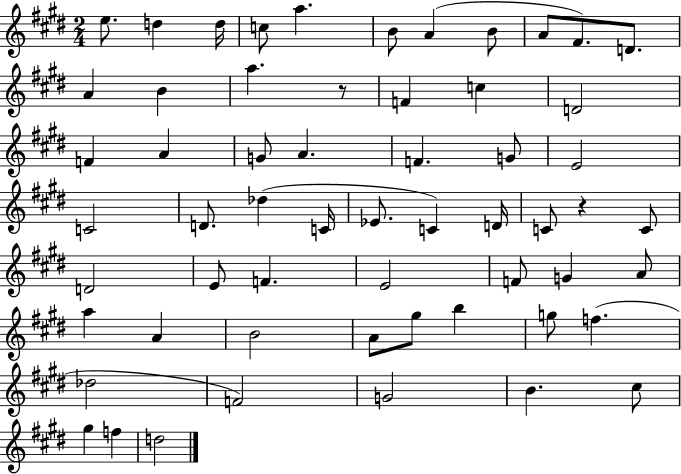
E5/e. D5/q D5/s C5/e A5/q. B4/e A4/q B4/e A4/e F#4/e. D4/e. A4/q B4/q A5/q. R/e F4/q C5/q D4/h F4/q A4/q G4/e A4/q. F4/q. G4/e E4/h C4/h D4/e. Db5/q C4/s Eb4/e. C4/q D4/s C4/e R/q C4/e D4/h E4/e F4/q. E4/h F4/e G4/q A4/e A5/q A4/q B4/h A4/e G#5/e B5/q G5/e F5/q. Db5/h F4/h G4/h B4/q. C#5/e G#5/q F5/q D5/h